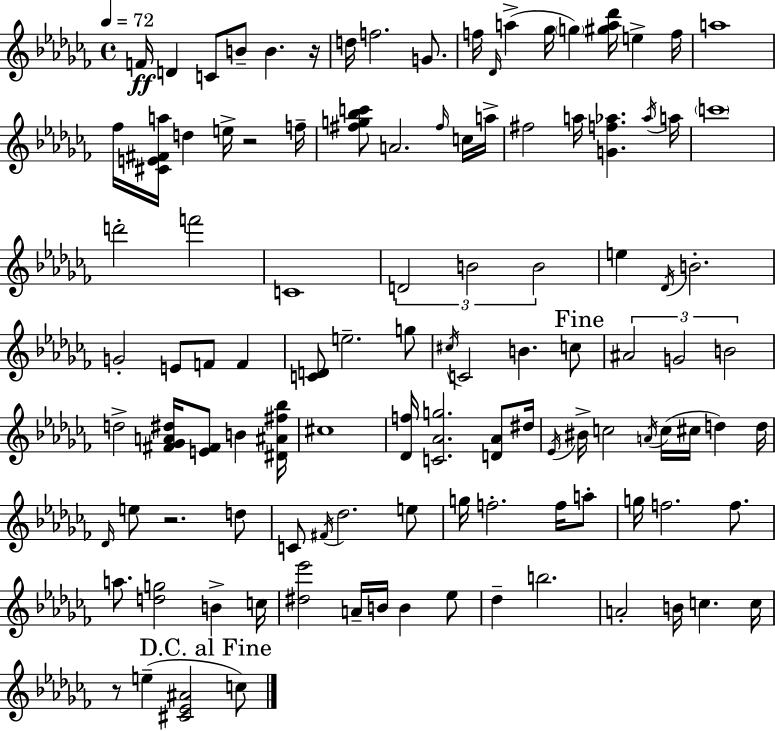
{
  \clef treble
  \time 4/4
  \defaultTimeSignature
  \key aes \minor
  \tempo 4 = 72
  f'16\ff d'4 c'8 b'8-- b'4. r16 | d''16 f''2. g'8. | f''16 \grace { des'16 } a''4->( ges''16 \parenthesize g''4) <gis'' a'' des'''>16 e''4-> f''16 | a''1 | \break fes''16 <cis' e' fis' a''>16 d''4 e''16-> r2 f''16-- | <fis'' g'' bes'' c'''>8 a'2. \grace { fis''16 } c''16 a''16-> | fis''2 a''16 <g' f'' aes''>4. \acciaccatura { aes''16 } a''16 | \parenthesize c'''1 | \break d'''2-. f'''2 | c'1 | \tuplet 3/2 { d'2 b'2 b'2 } | e''4 \acciaccatura { des'16 } b'2.-. | \break g'2-. e'8 f'8 f'4 | <c' d'>8 e''2.-- g''8 | \acciaccatura { cis''16 } c'2 b'4. c''8 | \once \override Score.RehearsalMark.break-visibility = #begin-of-line-invisible \once \override Score.RehearsalMark.self-alignment-X = #RIGHT \mark "Fine" \tuplet 3/2 { ais'2 g'2 b'2 } | \break d''2-> <fis' ges' a' dis''>16 <e' fis'>8 b'4 <dis' ais' fis'' bes''>16 | cis''1 | <des' f''>16 <c' aes' g''>2. <d' aes'>8 dis''16 | \acciaccatura { ees'16 } bis'16-> c''2 \acciaccatura { a'16 } c''16( cis''16 d''4) d''16 | \break \grace { des'16 } e''8 r2. d''8 | c'8 \acciaccatura { fis'16 } des''2. e''8 | g''16 f''2.-. f''16 a''8-. | g''16 f''2. f''8. | \break a''8. <d'' g''>2 b'4-> c''16 | <dis'' ees'''>2 a'16-- b'16 b'4 ees''8 | des''4-- b''2. | a'2-. b'16 c''4. c''16 | \break r8 e''4--( <cis' ees' ais'>2 c''8) | \once \override Score.RehearsalMark.break-visibility = #begin-of-line-invisible \once \override Score.RehearsalMark.self-alignment-X = #RIGHT \mark "D.C. al Fine" \bar "|."
}